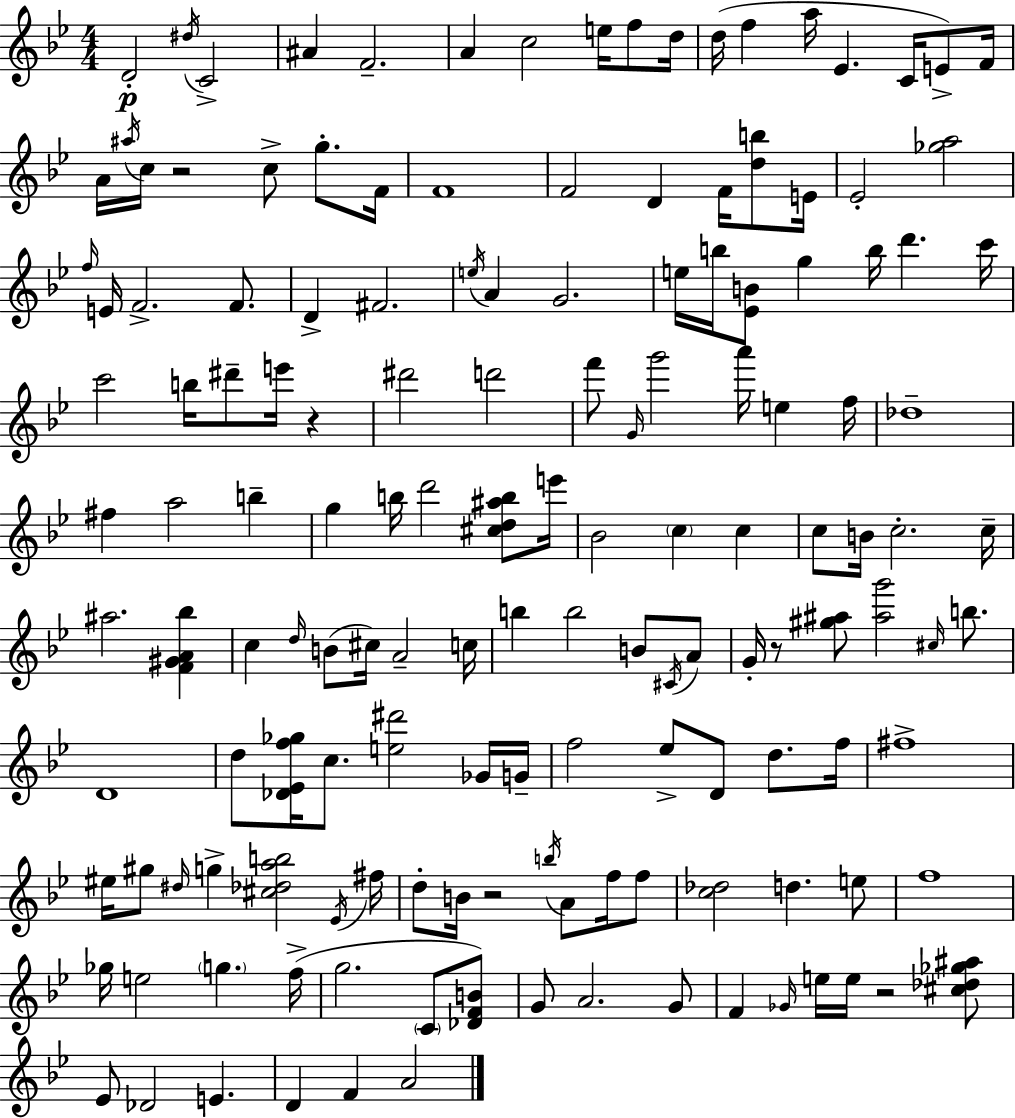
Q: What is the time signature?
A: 4/4